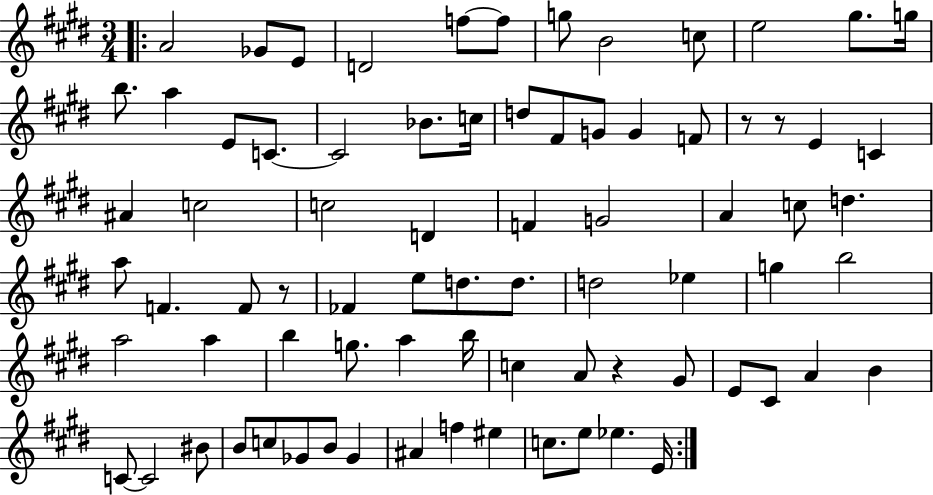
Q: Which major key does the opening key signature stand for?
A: E major